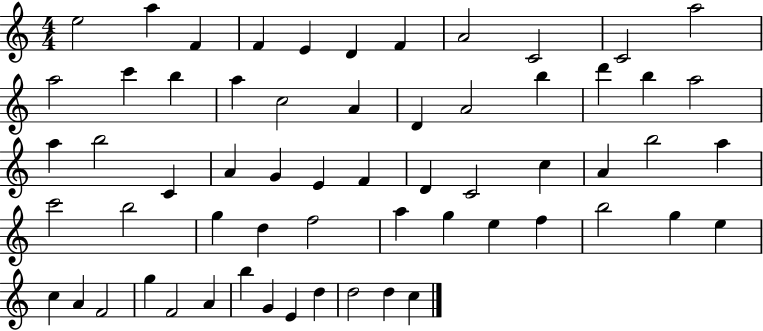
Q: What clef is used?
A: treble